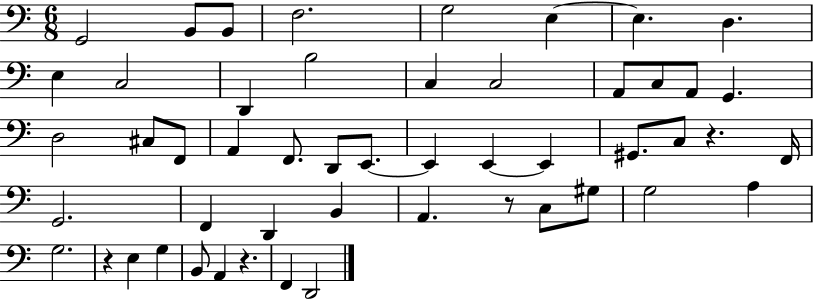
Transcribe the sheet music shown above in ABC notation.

X:1
T:
M:6/8
L:1/8
K:C clef=bass
G,,4 B,, B,, | F,6 | G,4 E,2- | E,3 D,3 |
E,2 C,4 | D,,2 B,4 | C,2 C,4 | A,, C, A,, G,,3 |
D,4 ^C, F,, | A,,2 F,,3/2 D,, E,,3/2- | E,,2 E,,2- E,,2 | ^G,,3/2 C, z3 F,,/2 |
G,,6 | F,,2 D,,2 B,,2 | A,,3 z C, ^G, | G,4 A,2 |
G,6 | z2 E,2 G,2 | B,, A,,2 z3 | F,,2 D,,4 |]